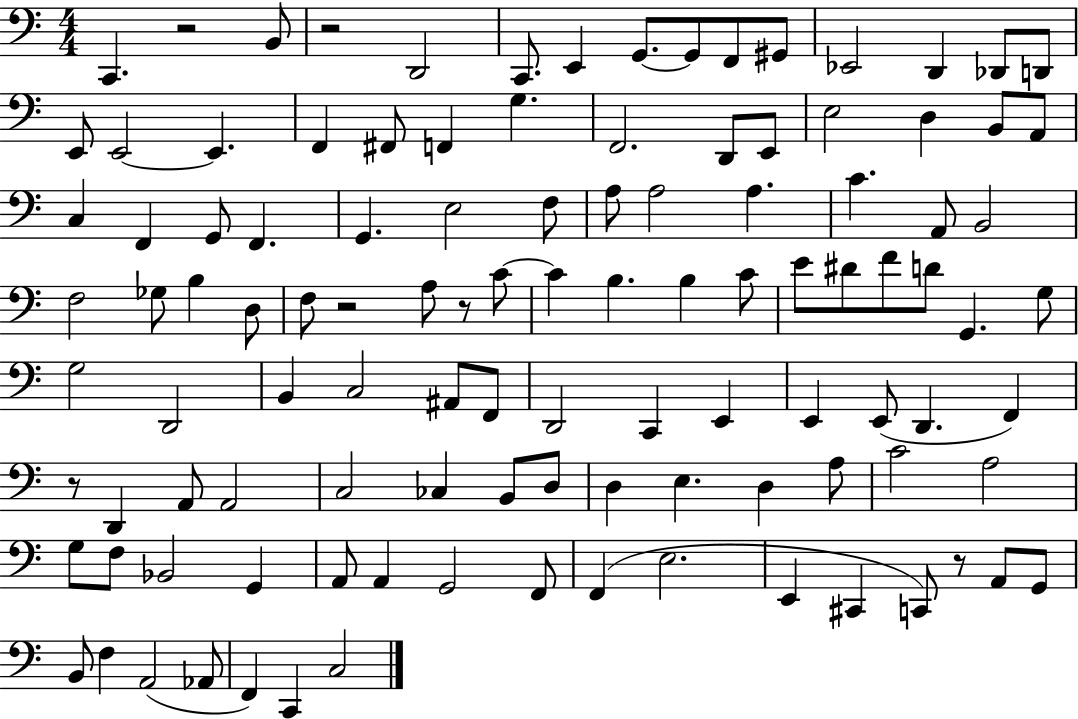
X:1
T:
M:4/4
L:1/8
K:C clef=bass
C,,3 z4 B,, | z4 D,,4 | C,,3/2 E,,2 G,,3/2- G,, F,, ^G,, | _E,,4 D,,2 _D,, =D,, |
E,, E,,4- E,,3 | F,,2 ^F,, =F,,2 G,3 | F,,6 D,, E,, | E,4 D,2 B,, A,, |
C,2 F,,2 G,, F,,3 | G,,3 E,4 F, | A, A,4 A,3 | C3 A,, B,,4 |
F,4 _G, B,2 D, | F, z4 A, z C- | C2 B,3 B,2 C | E ^D F =D G,,3 G, |
G,4 D,,4 | B,,2 C,4 ^A,, F,, | D,,4 C,,2 E,,2 | E,,2 (E,, D,,3 F,,2) |
z D,,2 A,, A,,4 | C,4 _C,2 B,, D, | D,2 E,3 D,2 A, | C4 A,4 |
G, F, _B,,4 G,,2 | A,, A,,2 G,,4 F,, | (F,,2 E,6 | E,,2 ^C,,2 =C,,) z A,, G,, |
B,, F,2 (A,,4 _A,, | F,,2) C,,2 C,4 |]